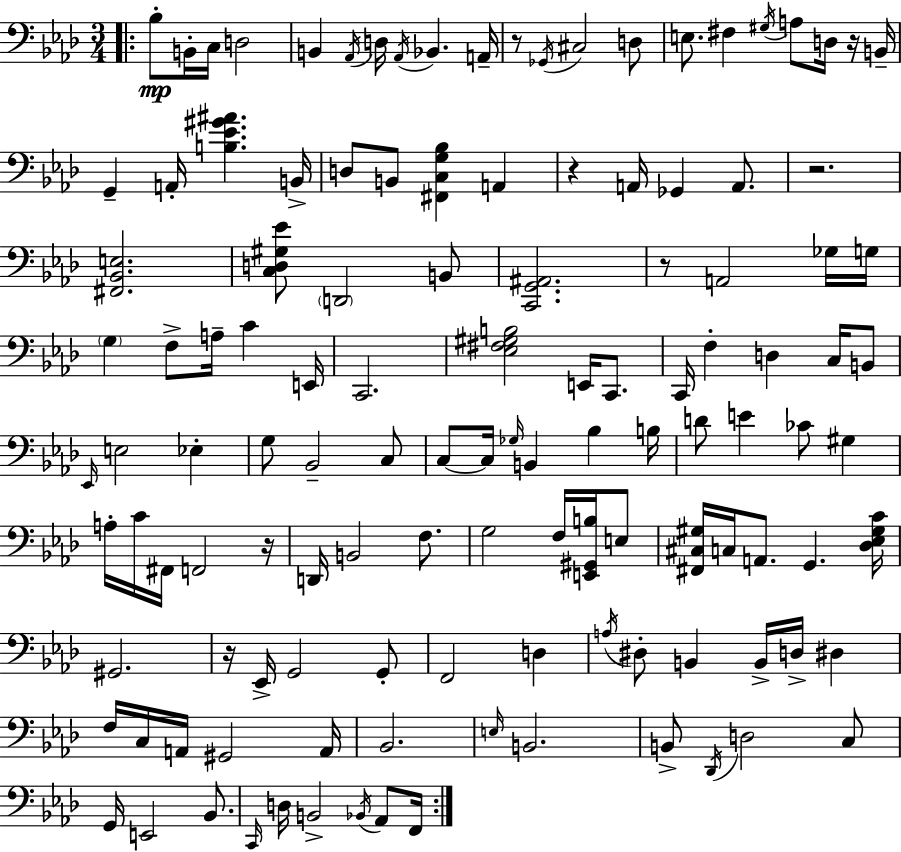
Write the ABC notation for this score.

X:1
T:
M:3/4
L:1/8
K:Fm clef=bass
|: !mp!.B, .=B,,/2 C,/2 =D,4 | =B,,2 {/A,,/2} =D,/2 {/A,,/2} _B,,3 !tenuto!=A,,/2 | z {/_G,,/2} ^C,4 =D, | =E,3/2 ^F,2 {/^G,/2} =A, =D,/2 z/2 !tenuto!=B,,/2 |
!tenuto!G,,2 .=A,,/2 [=B,E^G^A]3 !accent!=B,,/2 | =D, =B,, [^F,,C,G,_B,]2 =A,,2 | z2 =A,,/2 _G,,2 =A,,3/2 | z6 |
[^F,,B,,=E,]6 | [C,=D,^G,E] =D,,4 =B,, | [C,,G,,^A,,]6 | z =A,,4 _G,/2 =G,/2 |
G,2 !accent!F, !tenuto!=A,/2 C2 =E,,/2 | C,,6 | [E,^F,^G,=B,]4 =E,,/2 C,,3/2 | C,,/2 .F,2 =D,2 C,/2 =B,, |
{E,,/2} =E,4 ._E,2 | G, !tenuto!B,,4 C, | C,- C,/2 {_G,/2} =B,,2 _B,2 =B,/2 | =D =E2 _C ^G,2 |
.=A,/2 C/2 ^F,,/2 =F,,4 z/2 | =D,,/2 =B,,4 F,3/2 | G,4 F,/2 [=E,,^G,,=B,]/2 =E, | [^F,,^C,^G,]/2 =C,/2 =A,,3/2 =G,,3 [D,E,^G,=C]/2 |
^G,,6 | z/2 !accent!E,,/2 G,,4 .G,, | F,,4 =D,2 | {/=A,/2} .^D, =B,,2 !accent!=B,,/2 !accent!=D,/2 ^D,2 |
F,/2 C,/2 =A,,/2 ^G,,4 =A,,/2 | B,,6 | {=E,/2} =B,,6 | !accent!=B,, {/D,,/2} =D,4 C, |
G,,/2 =E,,4 B,,3/2 | {C,,/2} =D,/2 !accent!=B,,4 {/_B,,/2} A,, F,,/2 :|